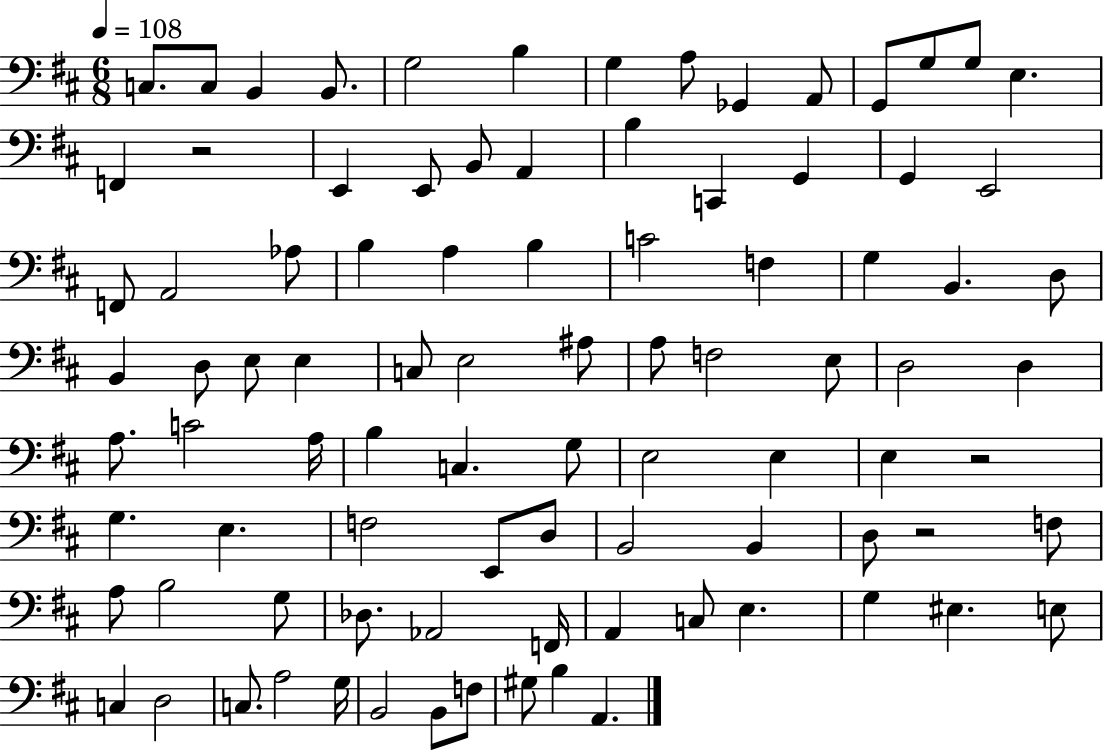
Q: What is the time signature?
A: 6/8